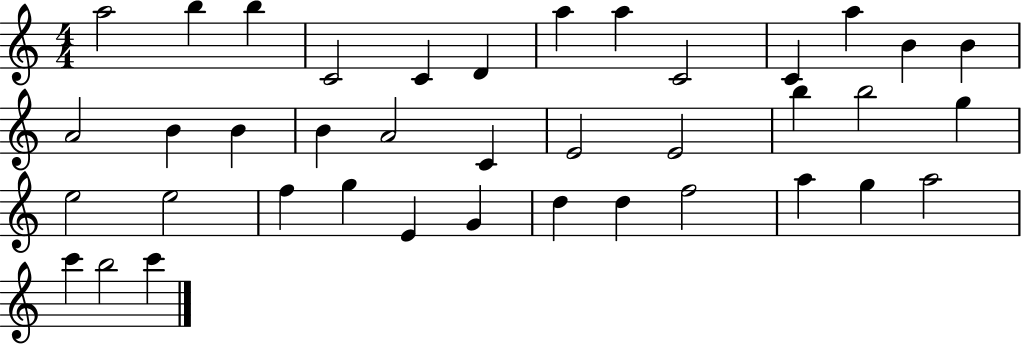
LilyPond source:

{
  \clef treble
  \numericTimeSignature
  \time 4/4
  \key c \major
  a''2 b''4 b''4 | c'2 c'4 d'4 | a''4 a''4 c'2 | c'4 a''4 b'4 b'4 | \break a'2 b'4 b'4 | b'4 a'2 c'4 | e'2 e'2 | b''4 b''2 g''4 | \break e''2 e''2 | f''4 g''4 e'4 g'4 | d''4 d''4 f''2 | a''4 g''4 a''2 | \break c'''4 b''2 c'''4 | \bar "|."
}